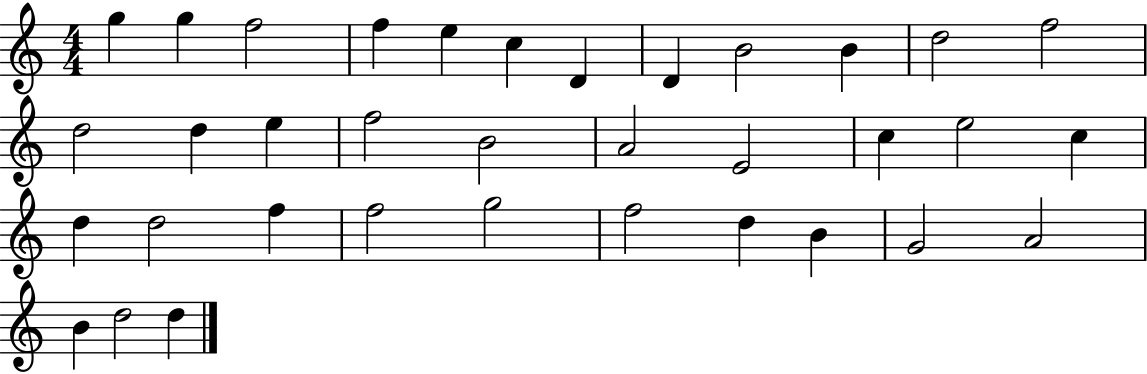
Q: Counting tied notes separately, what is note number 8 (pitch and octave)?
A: D4